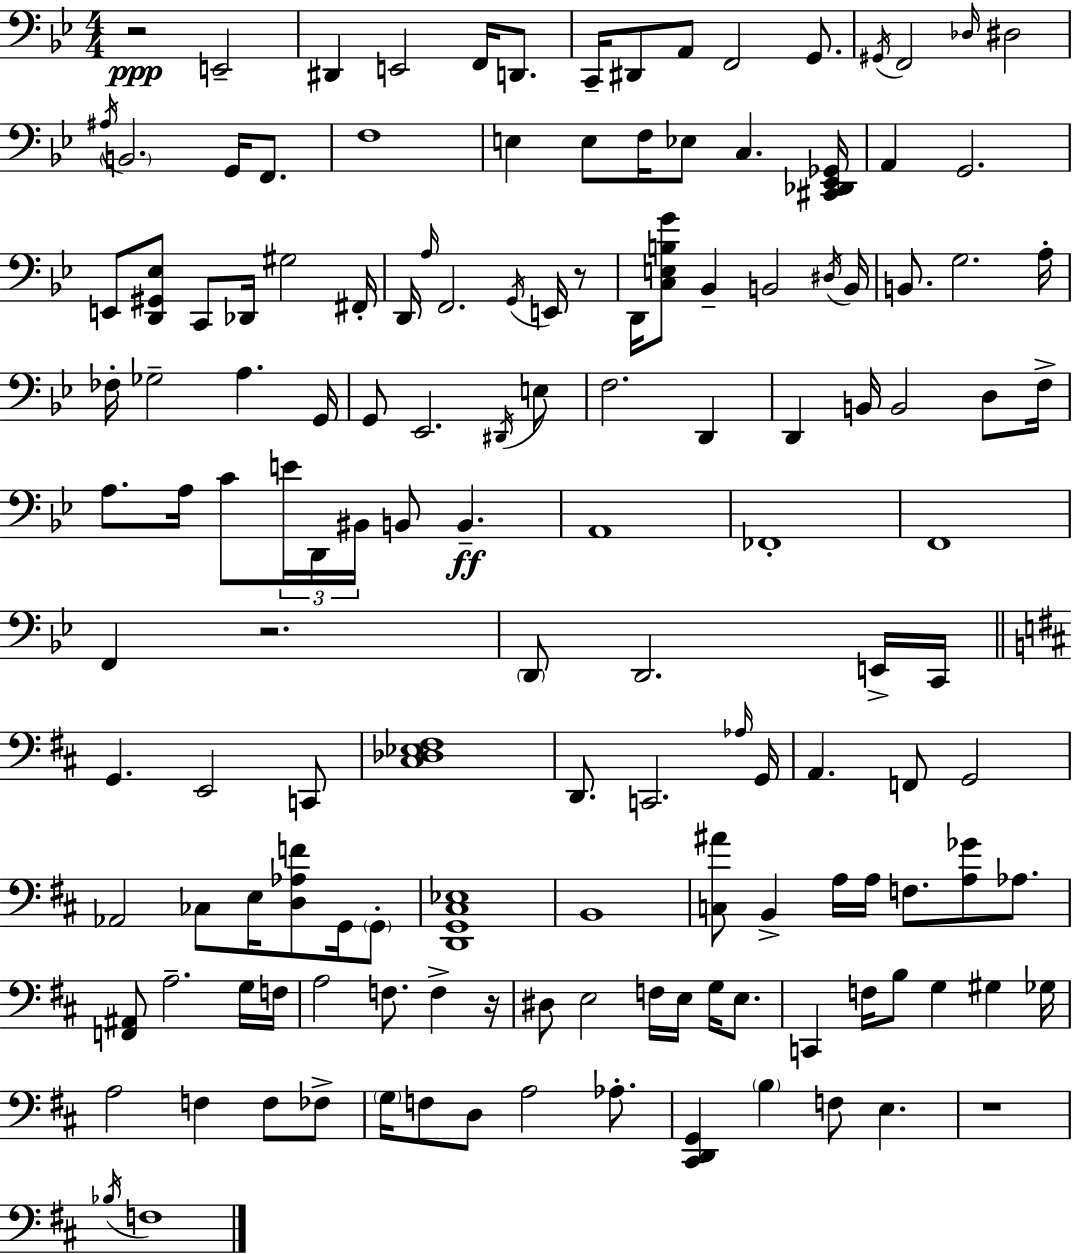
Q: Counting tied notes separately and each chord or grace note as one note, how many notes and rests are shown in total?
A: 143